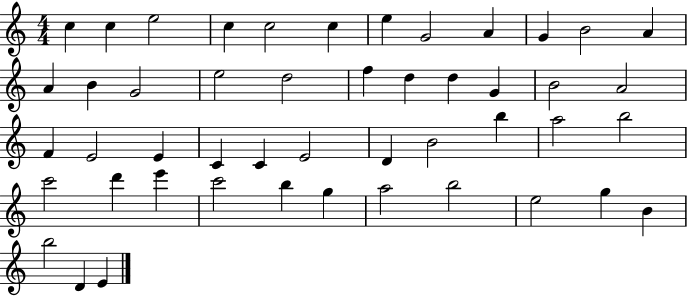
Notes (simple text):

C5/q C5/q E5/h C5/q C5/h C5/q E5/q G4/h A4/q G4/q B4/h A4/q A4/q B4/q G4/h E5/h D5/h F5/q D5/q D5/q G4/q B4/h A4/h F4/q E4/h E4/q C4/q C4/q E4/h D4/q B4/h B5/q A5/h B5/h C6/h D6/q E6/q C6/h B5/q G5/q A5/h B5/h E5/h G5/q B4/q B5/h D4/q E4/q